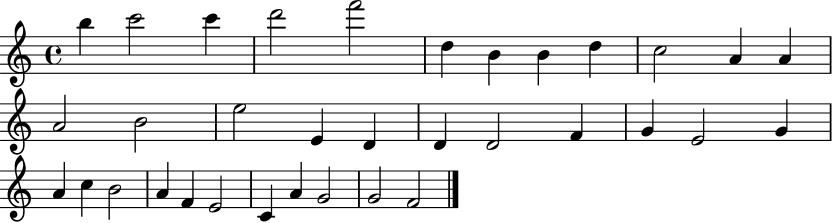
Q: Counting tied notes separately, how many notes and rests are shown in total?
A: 34